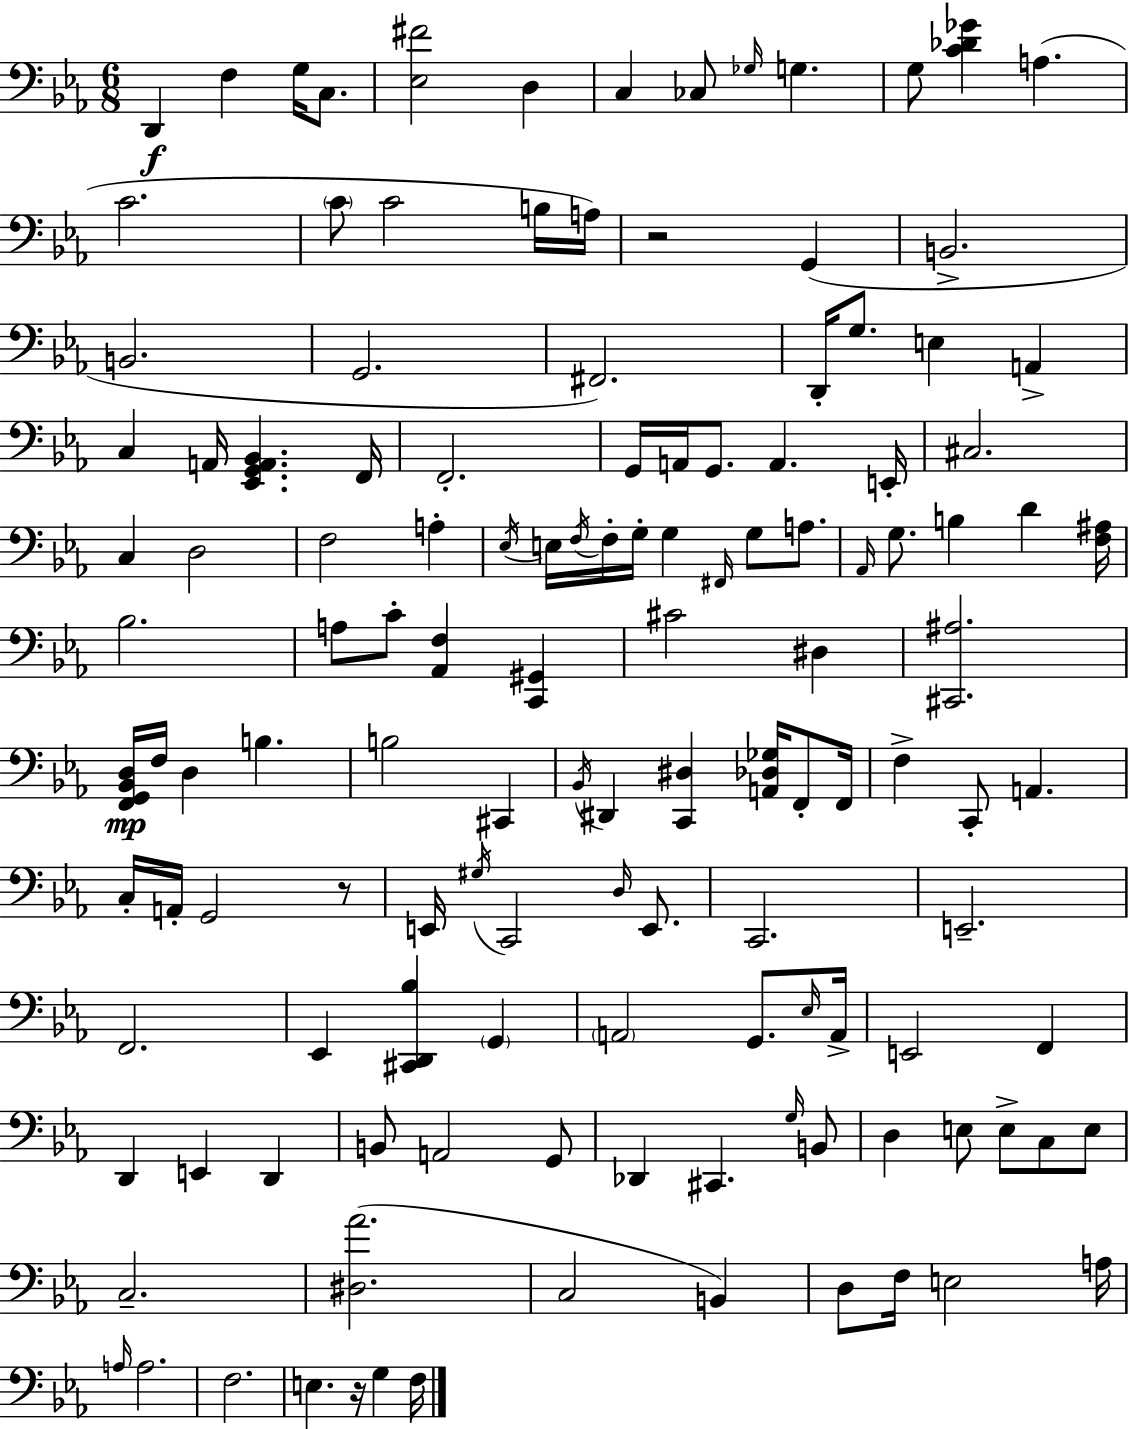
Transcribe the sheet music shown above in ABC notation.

X:1
T:
M:6/8
L:1/8
K:Eb clef=bass
!f!D,,2 F,2 G,/2 C,3/2 | [E,^F]4 D,2 | C,2 _C, {_G,/2} =G,3 | G, [C_D_G]2 (=A,3 |
C6 | C C4 =B,/2 =A,/2) | z4 (G,,2 | !accent!=B,,6 |
=B,,6 | G,,6 | ^F,,6) | .D,,/2 G,3/2 =E,2 !accent!=A,,2 |
C,2 =A,,/2 [E,,G,,=A,,B,,]3 F,,/2 | .F,,6 | G,,/2 =A,,/2 G,,3/2 =A,,3 .=E,,/2 | ^C,6 |
C,2 D,4 | F,4 .=A,2 | {/E,/2} =E,/2 {/F,/2} .F,/2 .G,/2 G,2 {^F,,/2} G, =A,3/2 | {A,,/2} G,3/2 =B,2 D2 [F,^A,]/2 |
B,6 | =A, .C [_A,,F,]2 [C,,^G,,]2 | ^C4 ^D,2 | [^C,,^A,]6 |
!mp![F,,G,,B,,D,]/2 F,/2 D,2 =B,3 | =B,4 ^C,,2 | {/B,,/2} ^D,,2 [C,,^D,]2 [=A,,_D,_G,]/2 .F,, F,,/2 | !accent!F,2 .C,, =A,,3 |
.C,/2 .=A,,/2 G,,4 z | =E,,/2 {/^G,/2} C,,4 {D,/2} =E,,3/2 | C,,6 | !tenuto!=E,,6 |
F,,6 | E,,2 [^C,,D,,B,]2 G,,2 | =A,,4 G,,3/2 {E,/2} !accent!=A,,/2 | =E,,4 F,,2 |
D,,2 =E,,2 D,,2 | =B,, =A,,4 G,, | _D,,2 ^C,,3 {G,/2} =B,, | D,2 =E, !accent!=E, C, =E, |
!tenuto!C,6 | ([^D,A]6 | C,4 =B,,2) | D, F,/2 =E,4 =A,/2 |
{=A,/2} =A,6 | F,6 | =E,3 z/2 G,2 F,/2 |]